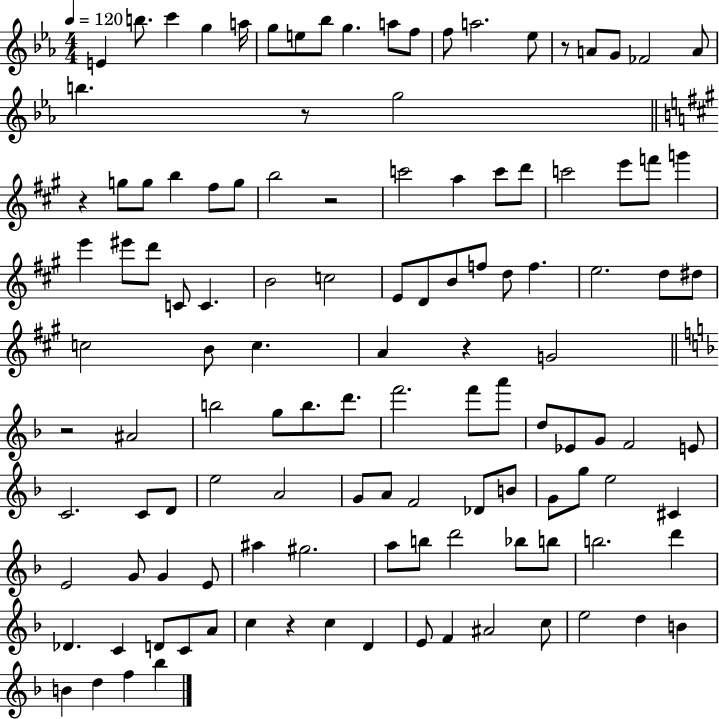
{
  \clef treble
  \numericTimeSignature
  \time 4/4
  \key ees \major
  \tempo 4 = 120
  e'4 b''8. c'''4 g''4 a''16 | g''8 e''8 bes''8 g''4. a''8 f''8 | f''8 a''2. ees''8 | r8 a'8 g'8 fes'2 a'8 | \break b''4. r8 g''2 | \bar "||" \break \key a \major r4 g''8 g''8 b''4 fis''8 g''8 | b''2 r2 | c'''2 a''4 c'''8 d'''8 | c'''2 e'''8 f'''8 g'''4 | \break e'''4 eis'''8 d'''8 c'8 c'4. | b'2 c''2 | e'8 d'8 b'8 f''8 d''8 f''4. | e''2. d''8 dis''8 | \break c''2 b'8 c''4. | a'4 r4 g'2 | \bar "||" \break \key f \major r2 ais'2 | b''2 g''8 b''8. d'''8. | f'''2. f'''8 a'''8 | d''8 ees'8 g'8 f'2 e'8 | \break c'2. c'8 d'8 | e''2 a'2 | g'8 a'8 f'2 des'8 b'8 | g'8 g''8 e''2 cis'4 | \break e'2 g'8 g'4 e'8 | ais''4 gis''2. | a''8 b''8 d'''2 bes''8 b''8 | b''2. d'''4 | \break des'4. c'4 d'8 c'8 a'8 | c''4 r4 c''4 d'4 | e'8 f'4 ais'2 c''8 | e''2 d''4 b'4 | \break b'4 d''4 f''4 bes''4 | \bar "|."
}